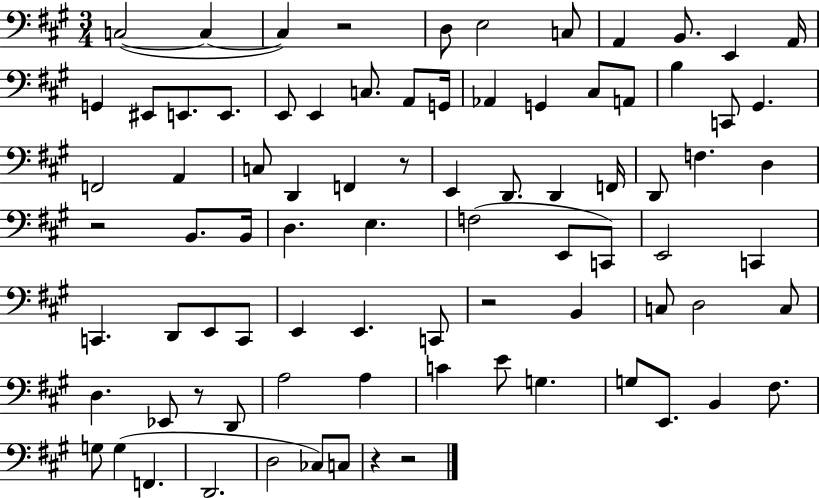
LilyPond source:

{
  \clef bass
  \numericTimeSignature
  \time 3/4
  \key a \major
  c2~( c4~ | c4) r2 | d8 e2 c8 | a,4 b,8. e,4 a,16 | \break g,4 eis,8 e,8. e,8. | e,8 e,4 c8. a,8 g,16 | aes,4 g,4 cis8 a,8 | b4 c,8 gis,4. | \break f,2 a,4 | c8 d,4 f,4 r8 | e,4 d,8. d,4 f,16 | d,8 f4. d4 | \break r2 b,8. b,16 | d4. e4. | f2( e,8 c,8) | e,2 c,4 | \break c,4. d,8 e,8 c,8 | e,4 e,4. c,8 | r2 b,4 | c8 d2 c8 | \break d4. ees,8 r8 d,8 | a2 a4 | c'4 e'8 g4. | g8 e,8. b,4 fis8. | \break g8 g4( f,4. | d,2. | d2 ces8) c8 | r4 r2 | \break \bar "|."
}